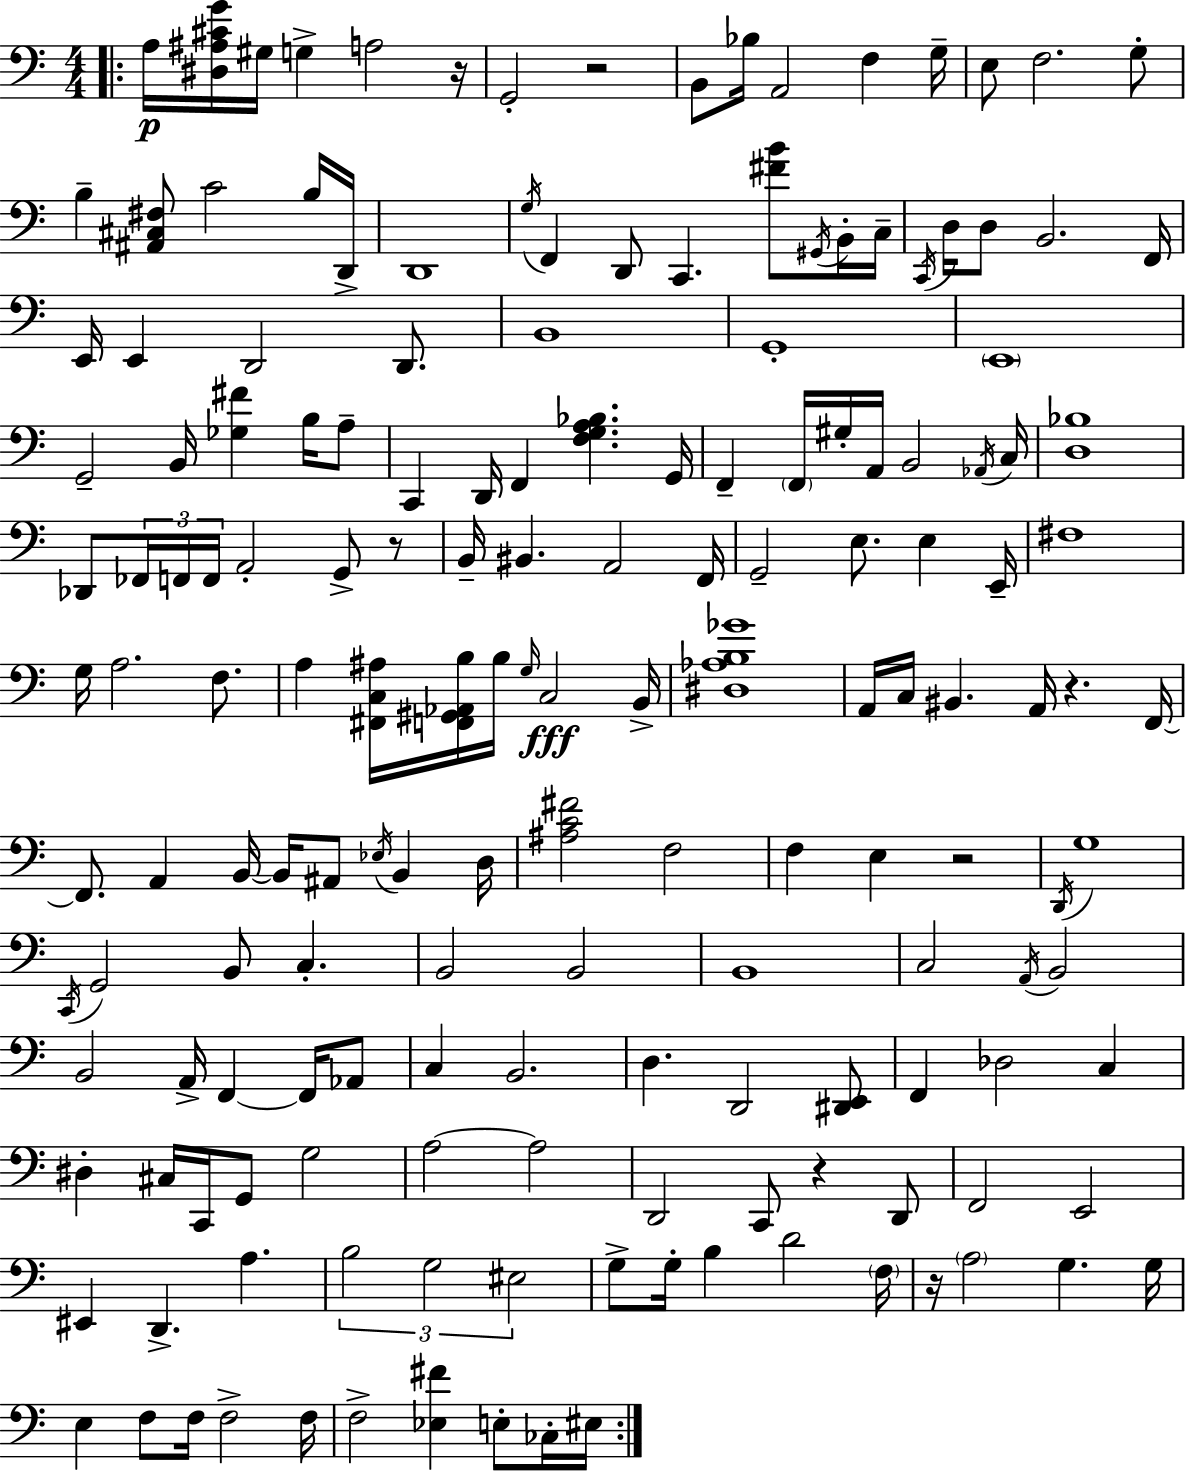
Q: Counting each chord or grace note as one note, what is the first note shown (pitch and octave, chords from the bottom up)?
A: A3